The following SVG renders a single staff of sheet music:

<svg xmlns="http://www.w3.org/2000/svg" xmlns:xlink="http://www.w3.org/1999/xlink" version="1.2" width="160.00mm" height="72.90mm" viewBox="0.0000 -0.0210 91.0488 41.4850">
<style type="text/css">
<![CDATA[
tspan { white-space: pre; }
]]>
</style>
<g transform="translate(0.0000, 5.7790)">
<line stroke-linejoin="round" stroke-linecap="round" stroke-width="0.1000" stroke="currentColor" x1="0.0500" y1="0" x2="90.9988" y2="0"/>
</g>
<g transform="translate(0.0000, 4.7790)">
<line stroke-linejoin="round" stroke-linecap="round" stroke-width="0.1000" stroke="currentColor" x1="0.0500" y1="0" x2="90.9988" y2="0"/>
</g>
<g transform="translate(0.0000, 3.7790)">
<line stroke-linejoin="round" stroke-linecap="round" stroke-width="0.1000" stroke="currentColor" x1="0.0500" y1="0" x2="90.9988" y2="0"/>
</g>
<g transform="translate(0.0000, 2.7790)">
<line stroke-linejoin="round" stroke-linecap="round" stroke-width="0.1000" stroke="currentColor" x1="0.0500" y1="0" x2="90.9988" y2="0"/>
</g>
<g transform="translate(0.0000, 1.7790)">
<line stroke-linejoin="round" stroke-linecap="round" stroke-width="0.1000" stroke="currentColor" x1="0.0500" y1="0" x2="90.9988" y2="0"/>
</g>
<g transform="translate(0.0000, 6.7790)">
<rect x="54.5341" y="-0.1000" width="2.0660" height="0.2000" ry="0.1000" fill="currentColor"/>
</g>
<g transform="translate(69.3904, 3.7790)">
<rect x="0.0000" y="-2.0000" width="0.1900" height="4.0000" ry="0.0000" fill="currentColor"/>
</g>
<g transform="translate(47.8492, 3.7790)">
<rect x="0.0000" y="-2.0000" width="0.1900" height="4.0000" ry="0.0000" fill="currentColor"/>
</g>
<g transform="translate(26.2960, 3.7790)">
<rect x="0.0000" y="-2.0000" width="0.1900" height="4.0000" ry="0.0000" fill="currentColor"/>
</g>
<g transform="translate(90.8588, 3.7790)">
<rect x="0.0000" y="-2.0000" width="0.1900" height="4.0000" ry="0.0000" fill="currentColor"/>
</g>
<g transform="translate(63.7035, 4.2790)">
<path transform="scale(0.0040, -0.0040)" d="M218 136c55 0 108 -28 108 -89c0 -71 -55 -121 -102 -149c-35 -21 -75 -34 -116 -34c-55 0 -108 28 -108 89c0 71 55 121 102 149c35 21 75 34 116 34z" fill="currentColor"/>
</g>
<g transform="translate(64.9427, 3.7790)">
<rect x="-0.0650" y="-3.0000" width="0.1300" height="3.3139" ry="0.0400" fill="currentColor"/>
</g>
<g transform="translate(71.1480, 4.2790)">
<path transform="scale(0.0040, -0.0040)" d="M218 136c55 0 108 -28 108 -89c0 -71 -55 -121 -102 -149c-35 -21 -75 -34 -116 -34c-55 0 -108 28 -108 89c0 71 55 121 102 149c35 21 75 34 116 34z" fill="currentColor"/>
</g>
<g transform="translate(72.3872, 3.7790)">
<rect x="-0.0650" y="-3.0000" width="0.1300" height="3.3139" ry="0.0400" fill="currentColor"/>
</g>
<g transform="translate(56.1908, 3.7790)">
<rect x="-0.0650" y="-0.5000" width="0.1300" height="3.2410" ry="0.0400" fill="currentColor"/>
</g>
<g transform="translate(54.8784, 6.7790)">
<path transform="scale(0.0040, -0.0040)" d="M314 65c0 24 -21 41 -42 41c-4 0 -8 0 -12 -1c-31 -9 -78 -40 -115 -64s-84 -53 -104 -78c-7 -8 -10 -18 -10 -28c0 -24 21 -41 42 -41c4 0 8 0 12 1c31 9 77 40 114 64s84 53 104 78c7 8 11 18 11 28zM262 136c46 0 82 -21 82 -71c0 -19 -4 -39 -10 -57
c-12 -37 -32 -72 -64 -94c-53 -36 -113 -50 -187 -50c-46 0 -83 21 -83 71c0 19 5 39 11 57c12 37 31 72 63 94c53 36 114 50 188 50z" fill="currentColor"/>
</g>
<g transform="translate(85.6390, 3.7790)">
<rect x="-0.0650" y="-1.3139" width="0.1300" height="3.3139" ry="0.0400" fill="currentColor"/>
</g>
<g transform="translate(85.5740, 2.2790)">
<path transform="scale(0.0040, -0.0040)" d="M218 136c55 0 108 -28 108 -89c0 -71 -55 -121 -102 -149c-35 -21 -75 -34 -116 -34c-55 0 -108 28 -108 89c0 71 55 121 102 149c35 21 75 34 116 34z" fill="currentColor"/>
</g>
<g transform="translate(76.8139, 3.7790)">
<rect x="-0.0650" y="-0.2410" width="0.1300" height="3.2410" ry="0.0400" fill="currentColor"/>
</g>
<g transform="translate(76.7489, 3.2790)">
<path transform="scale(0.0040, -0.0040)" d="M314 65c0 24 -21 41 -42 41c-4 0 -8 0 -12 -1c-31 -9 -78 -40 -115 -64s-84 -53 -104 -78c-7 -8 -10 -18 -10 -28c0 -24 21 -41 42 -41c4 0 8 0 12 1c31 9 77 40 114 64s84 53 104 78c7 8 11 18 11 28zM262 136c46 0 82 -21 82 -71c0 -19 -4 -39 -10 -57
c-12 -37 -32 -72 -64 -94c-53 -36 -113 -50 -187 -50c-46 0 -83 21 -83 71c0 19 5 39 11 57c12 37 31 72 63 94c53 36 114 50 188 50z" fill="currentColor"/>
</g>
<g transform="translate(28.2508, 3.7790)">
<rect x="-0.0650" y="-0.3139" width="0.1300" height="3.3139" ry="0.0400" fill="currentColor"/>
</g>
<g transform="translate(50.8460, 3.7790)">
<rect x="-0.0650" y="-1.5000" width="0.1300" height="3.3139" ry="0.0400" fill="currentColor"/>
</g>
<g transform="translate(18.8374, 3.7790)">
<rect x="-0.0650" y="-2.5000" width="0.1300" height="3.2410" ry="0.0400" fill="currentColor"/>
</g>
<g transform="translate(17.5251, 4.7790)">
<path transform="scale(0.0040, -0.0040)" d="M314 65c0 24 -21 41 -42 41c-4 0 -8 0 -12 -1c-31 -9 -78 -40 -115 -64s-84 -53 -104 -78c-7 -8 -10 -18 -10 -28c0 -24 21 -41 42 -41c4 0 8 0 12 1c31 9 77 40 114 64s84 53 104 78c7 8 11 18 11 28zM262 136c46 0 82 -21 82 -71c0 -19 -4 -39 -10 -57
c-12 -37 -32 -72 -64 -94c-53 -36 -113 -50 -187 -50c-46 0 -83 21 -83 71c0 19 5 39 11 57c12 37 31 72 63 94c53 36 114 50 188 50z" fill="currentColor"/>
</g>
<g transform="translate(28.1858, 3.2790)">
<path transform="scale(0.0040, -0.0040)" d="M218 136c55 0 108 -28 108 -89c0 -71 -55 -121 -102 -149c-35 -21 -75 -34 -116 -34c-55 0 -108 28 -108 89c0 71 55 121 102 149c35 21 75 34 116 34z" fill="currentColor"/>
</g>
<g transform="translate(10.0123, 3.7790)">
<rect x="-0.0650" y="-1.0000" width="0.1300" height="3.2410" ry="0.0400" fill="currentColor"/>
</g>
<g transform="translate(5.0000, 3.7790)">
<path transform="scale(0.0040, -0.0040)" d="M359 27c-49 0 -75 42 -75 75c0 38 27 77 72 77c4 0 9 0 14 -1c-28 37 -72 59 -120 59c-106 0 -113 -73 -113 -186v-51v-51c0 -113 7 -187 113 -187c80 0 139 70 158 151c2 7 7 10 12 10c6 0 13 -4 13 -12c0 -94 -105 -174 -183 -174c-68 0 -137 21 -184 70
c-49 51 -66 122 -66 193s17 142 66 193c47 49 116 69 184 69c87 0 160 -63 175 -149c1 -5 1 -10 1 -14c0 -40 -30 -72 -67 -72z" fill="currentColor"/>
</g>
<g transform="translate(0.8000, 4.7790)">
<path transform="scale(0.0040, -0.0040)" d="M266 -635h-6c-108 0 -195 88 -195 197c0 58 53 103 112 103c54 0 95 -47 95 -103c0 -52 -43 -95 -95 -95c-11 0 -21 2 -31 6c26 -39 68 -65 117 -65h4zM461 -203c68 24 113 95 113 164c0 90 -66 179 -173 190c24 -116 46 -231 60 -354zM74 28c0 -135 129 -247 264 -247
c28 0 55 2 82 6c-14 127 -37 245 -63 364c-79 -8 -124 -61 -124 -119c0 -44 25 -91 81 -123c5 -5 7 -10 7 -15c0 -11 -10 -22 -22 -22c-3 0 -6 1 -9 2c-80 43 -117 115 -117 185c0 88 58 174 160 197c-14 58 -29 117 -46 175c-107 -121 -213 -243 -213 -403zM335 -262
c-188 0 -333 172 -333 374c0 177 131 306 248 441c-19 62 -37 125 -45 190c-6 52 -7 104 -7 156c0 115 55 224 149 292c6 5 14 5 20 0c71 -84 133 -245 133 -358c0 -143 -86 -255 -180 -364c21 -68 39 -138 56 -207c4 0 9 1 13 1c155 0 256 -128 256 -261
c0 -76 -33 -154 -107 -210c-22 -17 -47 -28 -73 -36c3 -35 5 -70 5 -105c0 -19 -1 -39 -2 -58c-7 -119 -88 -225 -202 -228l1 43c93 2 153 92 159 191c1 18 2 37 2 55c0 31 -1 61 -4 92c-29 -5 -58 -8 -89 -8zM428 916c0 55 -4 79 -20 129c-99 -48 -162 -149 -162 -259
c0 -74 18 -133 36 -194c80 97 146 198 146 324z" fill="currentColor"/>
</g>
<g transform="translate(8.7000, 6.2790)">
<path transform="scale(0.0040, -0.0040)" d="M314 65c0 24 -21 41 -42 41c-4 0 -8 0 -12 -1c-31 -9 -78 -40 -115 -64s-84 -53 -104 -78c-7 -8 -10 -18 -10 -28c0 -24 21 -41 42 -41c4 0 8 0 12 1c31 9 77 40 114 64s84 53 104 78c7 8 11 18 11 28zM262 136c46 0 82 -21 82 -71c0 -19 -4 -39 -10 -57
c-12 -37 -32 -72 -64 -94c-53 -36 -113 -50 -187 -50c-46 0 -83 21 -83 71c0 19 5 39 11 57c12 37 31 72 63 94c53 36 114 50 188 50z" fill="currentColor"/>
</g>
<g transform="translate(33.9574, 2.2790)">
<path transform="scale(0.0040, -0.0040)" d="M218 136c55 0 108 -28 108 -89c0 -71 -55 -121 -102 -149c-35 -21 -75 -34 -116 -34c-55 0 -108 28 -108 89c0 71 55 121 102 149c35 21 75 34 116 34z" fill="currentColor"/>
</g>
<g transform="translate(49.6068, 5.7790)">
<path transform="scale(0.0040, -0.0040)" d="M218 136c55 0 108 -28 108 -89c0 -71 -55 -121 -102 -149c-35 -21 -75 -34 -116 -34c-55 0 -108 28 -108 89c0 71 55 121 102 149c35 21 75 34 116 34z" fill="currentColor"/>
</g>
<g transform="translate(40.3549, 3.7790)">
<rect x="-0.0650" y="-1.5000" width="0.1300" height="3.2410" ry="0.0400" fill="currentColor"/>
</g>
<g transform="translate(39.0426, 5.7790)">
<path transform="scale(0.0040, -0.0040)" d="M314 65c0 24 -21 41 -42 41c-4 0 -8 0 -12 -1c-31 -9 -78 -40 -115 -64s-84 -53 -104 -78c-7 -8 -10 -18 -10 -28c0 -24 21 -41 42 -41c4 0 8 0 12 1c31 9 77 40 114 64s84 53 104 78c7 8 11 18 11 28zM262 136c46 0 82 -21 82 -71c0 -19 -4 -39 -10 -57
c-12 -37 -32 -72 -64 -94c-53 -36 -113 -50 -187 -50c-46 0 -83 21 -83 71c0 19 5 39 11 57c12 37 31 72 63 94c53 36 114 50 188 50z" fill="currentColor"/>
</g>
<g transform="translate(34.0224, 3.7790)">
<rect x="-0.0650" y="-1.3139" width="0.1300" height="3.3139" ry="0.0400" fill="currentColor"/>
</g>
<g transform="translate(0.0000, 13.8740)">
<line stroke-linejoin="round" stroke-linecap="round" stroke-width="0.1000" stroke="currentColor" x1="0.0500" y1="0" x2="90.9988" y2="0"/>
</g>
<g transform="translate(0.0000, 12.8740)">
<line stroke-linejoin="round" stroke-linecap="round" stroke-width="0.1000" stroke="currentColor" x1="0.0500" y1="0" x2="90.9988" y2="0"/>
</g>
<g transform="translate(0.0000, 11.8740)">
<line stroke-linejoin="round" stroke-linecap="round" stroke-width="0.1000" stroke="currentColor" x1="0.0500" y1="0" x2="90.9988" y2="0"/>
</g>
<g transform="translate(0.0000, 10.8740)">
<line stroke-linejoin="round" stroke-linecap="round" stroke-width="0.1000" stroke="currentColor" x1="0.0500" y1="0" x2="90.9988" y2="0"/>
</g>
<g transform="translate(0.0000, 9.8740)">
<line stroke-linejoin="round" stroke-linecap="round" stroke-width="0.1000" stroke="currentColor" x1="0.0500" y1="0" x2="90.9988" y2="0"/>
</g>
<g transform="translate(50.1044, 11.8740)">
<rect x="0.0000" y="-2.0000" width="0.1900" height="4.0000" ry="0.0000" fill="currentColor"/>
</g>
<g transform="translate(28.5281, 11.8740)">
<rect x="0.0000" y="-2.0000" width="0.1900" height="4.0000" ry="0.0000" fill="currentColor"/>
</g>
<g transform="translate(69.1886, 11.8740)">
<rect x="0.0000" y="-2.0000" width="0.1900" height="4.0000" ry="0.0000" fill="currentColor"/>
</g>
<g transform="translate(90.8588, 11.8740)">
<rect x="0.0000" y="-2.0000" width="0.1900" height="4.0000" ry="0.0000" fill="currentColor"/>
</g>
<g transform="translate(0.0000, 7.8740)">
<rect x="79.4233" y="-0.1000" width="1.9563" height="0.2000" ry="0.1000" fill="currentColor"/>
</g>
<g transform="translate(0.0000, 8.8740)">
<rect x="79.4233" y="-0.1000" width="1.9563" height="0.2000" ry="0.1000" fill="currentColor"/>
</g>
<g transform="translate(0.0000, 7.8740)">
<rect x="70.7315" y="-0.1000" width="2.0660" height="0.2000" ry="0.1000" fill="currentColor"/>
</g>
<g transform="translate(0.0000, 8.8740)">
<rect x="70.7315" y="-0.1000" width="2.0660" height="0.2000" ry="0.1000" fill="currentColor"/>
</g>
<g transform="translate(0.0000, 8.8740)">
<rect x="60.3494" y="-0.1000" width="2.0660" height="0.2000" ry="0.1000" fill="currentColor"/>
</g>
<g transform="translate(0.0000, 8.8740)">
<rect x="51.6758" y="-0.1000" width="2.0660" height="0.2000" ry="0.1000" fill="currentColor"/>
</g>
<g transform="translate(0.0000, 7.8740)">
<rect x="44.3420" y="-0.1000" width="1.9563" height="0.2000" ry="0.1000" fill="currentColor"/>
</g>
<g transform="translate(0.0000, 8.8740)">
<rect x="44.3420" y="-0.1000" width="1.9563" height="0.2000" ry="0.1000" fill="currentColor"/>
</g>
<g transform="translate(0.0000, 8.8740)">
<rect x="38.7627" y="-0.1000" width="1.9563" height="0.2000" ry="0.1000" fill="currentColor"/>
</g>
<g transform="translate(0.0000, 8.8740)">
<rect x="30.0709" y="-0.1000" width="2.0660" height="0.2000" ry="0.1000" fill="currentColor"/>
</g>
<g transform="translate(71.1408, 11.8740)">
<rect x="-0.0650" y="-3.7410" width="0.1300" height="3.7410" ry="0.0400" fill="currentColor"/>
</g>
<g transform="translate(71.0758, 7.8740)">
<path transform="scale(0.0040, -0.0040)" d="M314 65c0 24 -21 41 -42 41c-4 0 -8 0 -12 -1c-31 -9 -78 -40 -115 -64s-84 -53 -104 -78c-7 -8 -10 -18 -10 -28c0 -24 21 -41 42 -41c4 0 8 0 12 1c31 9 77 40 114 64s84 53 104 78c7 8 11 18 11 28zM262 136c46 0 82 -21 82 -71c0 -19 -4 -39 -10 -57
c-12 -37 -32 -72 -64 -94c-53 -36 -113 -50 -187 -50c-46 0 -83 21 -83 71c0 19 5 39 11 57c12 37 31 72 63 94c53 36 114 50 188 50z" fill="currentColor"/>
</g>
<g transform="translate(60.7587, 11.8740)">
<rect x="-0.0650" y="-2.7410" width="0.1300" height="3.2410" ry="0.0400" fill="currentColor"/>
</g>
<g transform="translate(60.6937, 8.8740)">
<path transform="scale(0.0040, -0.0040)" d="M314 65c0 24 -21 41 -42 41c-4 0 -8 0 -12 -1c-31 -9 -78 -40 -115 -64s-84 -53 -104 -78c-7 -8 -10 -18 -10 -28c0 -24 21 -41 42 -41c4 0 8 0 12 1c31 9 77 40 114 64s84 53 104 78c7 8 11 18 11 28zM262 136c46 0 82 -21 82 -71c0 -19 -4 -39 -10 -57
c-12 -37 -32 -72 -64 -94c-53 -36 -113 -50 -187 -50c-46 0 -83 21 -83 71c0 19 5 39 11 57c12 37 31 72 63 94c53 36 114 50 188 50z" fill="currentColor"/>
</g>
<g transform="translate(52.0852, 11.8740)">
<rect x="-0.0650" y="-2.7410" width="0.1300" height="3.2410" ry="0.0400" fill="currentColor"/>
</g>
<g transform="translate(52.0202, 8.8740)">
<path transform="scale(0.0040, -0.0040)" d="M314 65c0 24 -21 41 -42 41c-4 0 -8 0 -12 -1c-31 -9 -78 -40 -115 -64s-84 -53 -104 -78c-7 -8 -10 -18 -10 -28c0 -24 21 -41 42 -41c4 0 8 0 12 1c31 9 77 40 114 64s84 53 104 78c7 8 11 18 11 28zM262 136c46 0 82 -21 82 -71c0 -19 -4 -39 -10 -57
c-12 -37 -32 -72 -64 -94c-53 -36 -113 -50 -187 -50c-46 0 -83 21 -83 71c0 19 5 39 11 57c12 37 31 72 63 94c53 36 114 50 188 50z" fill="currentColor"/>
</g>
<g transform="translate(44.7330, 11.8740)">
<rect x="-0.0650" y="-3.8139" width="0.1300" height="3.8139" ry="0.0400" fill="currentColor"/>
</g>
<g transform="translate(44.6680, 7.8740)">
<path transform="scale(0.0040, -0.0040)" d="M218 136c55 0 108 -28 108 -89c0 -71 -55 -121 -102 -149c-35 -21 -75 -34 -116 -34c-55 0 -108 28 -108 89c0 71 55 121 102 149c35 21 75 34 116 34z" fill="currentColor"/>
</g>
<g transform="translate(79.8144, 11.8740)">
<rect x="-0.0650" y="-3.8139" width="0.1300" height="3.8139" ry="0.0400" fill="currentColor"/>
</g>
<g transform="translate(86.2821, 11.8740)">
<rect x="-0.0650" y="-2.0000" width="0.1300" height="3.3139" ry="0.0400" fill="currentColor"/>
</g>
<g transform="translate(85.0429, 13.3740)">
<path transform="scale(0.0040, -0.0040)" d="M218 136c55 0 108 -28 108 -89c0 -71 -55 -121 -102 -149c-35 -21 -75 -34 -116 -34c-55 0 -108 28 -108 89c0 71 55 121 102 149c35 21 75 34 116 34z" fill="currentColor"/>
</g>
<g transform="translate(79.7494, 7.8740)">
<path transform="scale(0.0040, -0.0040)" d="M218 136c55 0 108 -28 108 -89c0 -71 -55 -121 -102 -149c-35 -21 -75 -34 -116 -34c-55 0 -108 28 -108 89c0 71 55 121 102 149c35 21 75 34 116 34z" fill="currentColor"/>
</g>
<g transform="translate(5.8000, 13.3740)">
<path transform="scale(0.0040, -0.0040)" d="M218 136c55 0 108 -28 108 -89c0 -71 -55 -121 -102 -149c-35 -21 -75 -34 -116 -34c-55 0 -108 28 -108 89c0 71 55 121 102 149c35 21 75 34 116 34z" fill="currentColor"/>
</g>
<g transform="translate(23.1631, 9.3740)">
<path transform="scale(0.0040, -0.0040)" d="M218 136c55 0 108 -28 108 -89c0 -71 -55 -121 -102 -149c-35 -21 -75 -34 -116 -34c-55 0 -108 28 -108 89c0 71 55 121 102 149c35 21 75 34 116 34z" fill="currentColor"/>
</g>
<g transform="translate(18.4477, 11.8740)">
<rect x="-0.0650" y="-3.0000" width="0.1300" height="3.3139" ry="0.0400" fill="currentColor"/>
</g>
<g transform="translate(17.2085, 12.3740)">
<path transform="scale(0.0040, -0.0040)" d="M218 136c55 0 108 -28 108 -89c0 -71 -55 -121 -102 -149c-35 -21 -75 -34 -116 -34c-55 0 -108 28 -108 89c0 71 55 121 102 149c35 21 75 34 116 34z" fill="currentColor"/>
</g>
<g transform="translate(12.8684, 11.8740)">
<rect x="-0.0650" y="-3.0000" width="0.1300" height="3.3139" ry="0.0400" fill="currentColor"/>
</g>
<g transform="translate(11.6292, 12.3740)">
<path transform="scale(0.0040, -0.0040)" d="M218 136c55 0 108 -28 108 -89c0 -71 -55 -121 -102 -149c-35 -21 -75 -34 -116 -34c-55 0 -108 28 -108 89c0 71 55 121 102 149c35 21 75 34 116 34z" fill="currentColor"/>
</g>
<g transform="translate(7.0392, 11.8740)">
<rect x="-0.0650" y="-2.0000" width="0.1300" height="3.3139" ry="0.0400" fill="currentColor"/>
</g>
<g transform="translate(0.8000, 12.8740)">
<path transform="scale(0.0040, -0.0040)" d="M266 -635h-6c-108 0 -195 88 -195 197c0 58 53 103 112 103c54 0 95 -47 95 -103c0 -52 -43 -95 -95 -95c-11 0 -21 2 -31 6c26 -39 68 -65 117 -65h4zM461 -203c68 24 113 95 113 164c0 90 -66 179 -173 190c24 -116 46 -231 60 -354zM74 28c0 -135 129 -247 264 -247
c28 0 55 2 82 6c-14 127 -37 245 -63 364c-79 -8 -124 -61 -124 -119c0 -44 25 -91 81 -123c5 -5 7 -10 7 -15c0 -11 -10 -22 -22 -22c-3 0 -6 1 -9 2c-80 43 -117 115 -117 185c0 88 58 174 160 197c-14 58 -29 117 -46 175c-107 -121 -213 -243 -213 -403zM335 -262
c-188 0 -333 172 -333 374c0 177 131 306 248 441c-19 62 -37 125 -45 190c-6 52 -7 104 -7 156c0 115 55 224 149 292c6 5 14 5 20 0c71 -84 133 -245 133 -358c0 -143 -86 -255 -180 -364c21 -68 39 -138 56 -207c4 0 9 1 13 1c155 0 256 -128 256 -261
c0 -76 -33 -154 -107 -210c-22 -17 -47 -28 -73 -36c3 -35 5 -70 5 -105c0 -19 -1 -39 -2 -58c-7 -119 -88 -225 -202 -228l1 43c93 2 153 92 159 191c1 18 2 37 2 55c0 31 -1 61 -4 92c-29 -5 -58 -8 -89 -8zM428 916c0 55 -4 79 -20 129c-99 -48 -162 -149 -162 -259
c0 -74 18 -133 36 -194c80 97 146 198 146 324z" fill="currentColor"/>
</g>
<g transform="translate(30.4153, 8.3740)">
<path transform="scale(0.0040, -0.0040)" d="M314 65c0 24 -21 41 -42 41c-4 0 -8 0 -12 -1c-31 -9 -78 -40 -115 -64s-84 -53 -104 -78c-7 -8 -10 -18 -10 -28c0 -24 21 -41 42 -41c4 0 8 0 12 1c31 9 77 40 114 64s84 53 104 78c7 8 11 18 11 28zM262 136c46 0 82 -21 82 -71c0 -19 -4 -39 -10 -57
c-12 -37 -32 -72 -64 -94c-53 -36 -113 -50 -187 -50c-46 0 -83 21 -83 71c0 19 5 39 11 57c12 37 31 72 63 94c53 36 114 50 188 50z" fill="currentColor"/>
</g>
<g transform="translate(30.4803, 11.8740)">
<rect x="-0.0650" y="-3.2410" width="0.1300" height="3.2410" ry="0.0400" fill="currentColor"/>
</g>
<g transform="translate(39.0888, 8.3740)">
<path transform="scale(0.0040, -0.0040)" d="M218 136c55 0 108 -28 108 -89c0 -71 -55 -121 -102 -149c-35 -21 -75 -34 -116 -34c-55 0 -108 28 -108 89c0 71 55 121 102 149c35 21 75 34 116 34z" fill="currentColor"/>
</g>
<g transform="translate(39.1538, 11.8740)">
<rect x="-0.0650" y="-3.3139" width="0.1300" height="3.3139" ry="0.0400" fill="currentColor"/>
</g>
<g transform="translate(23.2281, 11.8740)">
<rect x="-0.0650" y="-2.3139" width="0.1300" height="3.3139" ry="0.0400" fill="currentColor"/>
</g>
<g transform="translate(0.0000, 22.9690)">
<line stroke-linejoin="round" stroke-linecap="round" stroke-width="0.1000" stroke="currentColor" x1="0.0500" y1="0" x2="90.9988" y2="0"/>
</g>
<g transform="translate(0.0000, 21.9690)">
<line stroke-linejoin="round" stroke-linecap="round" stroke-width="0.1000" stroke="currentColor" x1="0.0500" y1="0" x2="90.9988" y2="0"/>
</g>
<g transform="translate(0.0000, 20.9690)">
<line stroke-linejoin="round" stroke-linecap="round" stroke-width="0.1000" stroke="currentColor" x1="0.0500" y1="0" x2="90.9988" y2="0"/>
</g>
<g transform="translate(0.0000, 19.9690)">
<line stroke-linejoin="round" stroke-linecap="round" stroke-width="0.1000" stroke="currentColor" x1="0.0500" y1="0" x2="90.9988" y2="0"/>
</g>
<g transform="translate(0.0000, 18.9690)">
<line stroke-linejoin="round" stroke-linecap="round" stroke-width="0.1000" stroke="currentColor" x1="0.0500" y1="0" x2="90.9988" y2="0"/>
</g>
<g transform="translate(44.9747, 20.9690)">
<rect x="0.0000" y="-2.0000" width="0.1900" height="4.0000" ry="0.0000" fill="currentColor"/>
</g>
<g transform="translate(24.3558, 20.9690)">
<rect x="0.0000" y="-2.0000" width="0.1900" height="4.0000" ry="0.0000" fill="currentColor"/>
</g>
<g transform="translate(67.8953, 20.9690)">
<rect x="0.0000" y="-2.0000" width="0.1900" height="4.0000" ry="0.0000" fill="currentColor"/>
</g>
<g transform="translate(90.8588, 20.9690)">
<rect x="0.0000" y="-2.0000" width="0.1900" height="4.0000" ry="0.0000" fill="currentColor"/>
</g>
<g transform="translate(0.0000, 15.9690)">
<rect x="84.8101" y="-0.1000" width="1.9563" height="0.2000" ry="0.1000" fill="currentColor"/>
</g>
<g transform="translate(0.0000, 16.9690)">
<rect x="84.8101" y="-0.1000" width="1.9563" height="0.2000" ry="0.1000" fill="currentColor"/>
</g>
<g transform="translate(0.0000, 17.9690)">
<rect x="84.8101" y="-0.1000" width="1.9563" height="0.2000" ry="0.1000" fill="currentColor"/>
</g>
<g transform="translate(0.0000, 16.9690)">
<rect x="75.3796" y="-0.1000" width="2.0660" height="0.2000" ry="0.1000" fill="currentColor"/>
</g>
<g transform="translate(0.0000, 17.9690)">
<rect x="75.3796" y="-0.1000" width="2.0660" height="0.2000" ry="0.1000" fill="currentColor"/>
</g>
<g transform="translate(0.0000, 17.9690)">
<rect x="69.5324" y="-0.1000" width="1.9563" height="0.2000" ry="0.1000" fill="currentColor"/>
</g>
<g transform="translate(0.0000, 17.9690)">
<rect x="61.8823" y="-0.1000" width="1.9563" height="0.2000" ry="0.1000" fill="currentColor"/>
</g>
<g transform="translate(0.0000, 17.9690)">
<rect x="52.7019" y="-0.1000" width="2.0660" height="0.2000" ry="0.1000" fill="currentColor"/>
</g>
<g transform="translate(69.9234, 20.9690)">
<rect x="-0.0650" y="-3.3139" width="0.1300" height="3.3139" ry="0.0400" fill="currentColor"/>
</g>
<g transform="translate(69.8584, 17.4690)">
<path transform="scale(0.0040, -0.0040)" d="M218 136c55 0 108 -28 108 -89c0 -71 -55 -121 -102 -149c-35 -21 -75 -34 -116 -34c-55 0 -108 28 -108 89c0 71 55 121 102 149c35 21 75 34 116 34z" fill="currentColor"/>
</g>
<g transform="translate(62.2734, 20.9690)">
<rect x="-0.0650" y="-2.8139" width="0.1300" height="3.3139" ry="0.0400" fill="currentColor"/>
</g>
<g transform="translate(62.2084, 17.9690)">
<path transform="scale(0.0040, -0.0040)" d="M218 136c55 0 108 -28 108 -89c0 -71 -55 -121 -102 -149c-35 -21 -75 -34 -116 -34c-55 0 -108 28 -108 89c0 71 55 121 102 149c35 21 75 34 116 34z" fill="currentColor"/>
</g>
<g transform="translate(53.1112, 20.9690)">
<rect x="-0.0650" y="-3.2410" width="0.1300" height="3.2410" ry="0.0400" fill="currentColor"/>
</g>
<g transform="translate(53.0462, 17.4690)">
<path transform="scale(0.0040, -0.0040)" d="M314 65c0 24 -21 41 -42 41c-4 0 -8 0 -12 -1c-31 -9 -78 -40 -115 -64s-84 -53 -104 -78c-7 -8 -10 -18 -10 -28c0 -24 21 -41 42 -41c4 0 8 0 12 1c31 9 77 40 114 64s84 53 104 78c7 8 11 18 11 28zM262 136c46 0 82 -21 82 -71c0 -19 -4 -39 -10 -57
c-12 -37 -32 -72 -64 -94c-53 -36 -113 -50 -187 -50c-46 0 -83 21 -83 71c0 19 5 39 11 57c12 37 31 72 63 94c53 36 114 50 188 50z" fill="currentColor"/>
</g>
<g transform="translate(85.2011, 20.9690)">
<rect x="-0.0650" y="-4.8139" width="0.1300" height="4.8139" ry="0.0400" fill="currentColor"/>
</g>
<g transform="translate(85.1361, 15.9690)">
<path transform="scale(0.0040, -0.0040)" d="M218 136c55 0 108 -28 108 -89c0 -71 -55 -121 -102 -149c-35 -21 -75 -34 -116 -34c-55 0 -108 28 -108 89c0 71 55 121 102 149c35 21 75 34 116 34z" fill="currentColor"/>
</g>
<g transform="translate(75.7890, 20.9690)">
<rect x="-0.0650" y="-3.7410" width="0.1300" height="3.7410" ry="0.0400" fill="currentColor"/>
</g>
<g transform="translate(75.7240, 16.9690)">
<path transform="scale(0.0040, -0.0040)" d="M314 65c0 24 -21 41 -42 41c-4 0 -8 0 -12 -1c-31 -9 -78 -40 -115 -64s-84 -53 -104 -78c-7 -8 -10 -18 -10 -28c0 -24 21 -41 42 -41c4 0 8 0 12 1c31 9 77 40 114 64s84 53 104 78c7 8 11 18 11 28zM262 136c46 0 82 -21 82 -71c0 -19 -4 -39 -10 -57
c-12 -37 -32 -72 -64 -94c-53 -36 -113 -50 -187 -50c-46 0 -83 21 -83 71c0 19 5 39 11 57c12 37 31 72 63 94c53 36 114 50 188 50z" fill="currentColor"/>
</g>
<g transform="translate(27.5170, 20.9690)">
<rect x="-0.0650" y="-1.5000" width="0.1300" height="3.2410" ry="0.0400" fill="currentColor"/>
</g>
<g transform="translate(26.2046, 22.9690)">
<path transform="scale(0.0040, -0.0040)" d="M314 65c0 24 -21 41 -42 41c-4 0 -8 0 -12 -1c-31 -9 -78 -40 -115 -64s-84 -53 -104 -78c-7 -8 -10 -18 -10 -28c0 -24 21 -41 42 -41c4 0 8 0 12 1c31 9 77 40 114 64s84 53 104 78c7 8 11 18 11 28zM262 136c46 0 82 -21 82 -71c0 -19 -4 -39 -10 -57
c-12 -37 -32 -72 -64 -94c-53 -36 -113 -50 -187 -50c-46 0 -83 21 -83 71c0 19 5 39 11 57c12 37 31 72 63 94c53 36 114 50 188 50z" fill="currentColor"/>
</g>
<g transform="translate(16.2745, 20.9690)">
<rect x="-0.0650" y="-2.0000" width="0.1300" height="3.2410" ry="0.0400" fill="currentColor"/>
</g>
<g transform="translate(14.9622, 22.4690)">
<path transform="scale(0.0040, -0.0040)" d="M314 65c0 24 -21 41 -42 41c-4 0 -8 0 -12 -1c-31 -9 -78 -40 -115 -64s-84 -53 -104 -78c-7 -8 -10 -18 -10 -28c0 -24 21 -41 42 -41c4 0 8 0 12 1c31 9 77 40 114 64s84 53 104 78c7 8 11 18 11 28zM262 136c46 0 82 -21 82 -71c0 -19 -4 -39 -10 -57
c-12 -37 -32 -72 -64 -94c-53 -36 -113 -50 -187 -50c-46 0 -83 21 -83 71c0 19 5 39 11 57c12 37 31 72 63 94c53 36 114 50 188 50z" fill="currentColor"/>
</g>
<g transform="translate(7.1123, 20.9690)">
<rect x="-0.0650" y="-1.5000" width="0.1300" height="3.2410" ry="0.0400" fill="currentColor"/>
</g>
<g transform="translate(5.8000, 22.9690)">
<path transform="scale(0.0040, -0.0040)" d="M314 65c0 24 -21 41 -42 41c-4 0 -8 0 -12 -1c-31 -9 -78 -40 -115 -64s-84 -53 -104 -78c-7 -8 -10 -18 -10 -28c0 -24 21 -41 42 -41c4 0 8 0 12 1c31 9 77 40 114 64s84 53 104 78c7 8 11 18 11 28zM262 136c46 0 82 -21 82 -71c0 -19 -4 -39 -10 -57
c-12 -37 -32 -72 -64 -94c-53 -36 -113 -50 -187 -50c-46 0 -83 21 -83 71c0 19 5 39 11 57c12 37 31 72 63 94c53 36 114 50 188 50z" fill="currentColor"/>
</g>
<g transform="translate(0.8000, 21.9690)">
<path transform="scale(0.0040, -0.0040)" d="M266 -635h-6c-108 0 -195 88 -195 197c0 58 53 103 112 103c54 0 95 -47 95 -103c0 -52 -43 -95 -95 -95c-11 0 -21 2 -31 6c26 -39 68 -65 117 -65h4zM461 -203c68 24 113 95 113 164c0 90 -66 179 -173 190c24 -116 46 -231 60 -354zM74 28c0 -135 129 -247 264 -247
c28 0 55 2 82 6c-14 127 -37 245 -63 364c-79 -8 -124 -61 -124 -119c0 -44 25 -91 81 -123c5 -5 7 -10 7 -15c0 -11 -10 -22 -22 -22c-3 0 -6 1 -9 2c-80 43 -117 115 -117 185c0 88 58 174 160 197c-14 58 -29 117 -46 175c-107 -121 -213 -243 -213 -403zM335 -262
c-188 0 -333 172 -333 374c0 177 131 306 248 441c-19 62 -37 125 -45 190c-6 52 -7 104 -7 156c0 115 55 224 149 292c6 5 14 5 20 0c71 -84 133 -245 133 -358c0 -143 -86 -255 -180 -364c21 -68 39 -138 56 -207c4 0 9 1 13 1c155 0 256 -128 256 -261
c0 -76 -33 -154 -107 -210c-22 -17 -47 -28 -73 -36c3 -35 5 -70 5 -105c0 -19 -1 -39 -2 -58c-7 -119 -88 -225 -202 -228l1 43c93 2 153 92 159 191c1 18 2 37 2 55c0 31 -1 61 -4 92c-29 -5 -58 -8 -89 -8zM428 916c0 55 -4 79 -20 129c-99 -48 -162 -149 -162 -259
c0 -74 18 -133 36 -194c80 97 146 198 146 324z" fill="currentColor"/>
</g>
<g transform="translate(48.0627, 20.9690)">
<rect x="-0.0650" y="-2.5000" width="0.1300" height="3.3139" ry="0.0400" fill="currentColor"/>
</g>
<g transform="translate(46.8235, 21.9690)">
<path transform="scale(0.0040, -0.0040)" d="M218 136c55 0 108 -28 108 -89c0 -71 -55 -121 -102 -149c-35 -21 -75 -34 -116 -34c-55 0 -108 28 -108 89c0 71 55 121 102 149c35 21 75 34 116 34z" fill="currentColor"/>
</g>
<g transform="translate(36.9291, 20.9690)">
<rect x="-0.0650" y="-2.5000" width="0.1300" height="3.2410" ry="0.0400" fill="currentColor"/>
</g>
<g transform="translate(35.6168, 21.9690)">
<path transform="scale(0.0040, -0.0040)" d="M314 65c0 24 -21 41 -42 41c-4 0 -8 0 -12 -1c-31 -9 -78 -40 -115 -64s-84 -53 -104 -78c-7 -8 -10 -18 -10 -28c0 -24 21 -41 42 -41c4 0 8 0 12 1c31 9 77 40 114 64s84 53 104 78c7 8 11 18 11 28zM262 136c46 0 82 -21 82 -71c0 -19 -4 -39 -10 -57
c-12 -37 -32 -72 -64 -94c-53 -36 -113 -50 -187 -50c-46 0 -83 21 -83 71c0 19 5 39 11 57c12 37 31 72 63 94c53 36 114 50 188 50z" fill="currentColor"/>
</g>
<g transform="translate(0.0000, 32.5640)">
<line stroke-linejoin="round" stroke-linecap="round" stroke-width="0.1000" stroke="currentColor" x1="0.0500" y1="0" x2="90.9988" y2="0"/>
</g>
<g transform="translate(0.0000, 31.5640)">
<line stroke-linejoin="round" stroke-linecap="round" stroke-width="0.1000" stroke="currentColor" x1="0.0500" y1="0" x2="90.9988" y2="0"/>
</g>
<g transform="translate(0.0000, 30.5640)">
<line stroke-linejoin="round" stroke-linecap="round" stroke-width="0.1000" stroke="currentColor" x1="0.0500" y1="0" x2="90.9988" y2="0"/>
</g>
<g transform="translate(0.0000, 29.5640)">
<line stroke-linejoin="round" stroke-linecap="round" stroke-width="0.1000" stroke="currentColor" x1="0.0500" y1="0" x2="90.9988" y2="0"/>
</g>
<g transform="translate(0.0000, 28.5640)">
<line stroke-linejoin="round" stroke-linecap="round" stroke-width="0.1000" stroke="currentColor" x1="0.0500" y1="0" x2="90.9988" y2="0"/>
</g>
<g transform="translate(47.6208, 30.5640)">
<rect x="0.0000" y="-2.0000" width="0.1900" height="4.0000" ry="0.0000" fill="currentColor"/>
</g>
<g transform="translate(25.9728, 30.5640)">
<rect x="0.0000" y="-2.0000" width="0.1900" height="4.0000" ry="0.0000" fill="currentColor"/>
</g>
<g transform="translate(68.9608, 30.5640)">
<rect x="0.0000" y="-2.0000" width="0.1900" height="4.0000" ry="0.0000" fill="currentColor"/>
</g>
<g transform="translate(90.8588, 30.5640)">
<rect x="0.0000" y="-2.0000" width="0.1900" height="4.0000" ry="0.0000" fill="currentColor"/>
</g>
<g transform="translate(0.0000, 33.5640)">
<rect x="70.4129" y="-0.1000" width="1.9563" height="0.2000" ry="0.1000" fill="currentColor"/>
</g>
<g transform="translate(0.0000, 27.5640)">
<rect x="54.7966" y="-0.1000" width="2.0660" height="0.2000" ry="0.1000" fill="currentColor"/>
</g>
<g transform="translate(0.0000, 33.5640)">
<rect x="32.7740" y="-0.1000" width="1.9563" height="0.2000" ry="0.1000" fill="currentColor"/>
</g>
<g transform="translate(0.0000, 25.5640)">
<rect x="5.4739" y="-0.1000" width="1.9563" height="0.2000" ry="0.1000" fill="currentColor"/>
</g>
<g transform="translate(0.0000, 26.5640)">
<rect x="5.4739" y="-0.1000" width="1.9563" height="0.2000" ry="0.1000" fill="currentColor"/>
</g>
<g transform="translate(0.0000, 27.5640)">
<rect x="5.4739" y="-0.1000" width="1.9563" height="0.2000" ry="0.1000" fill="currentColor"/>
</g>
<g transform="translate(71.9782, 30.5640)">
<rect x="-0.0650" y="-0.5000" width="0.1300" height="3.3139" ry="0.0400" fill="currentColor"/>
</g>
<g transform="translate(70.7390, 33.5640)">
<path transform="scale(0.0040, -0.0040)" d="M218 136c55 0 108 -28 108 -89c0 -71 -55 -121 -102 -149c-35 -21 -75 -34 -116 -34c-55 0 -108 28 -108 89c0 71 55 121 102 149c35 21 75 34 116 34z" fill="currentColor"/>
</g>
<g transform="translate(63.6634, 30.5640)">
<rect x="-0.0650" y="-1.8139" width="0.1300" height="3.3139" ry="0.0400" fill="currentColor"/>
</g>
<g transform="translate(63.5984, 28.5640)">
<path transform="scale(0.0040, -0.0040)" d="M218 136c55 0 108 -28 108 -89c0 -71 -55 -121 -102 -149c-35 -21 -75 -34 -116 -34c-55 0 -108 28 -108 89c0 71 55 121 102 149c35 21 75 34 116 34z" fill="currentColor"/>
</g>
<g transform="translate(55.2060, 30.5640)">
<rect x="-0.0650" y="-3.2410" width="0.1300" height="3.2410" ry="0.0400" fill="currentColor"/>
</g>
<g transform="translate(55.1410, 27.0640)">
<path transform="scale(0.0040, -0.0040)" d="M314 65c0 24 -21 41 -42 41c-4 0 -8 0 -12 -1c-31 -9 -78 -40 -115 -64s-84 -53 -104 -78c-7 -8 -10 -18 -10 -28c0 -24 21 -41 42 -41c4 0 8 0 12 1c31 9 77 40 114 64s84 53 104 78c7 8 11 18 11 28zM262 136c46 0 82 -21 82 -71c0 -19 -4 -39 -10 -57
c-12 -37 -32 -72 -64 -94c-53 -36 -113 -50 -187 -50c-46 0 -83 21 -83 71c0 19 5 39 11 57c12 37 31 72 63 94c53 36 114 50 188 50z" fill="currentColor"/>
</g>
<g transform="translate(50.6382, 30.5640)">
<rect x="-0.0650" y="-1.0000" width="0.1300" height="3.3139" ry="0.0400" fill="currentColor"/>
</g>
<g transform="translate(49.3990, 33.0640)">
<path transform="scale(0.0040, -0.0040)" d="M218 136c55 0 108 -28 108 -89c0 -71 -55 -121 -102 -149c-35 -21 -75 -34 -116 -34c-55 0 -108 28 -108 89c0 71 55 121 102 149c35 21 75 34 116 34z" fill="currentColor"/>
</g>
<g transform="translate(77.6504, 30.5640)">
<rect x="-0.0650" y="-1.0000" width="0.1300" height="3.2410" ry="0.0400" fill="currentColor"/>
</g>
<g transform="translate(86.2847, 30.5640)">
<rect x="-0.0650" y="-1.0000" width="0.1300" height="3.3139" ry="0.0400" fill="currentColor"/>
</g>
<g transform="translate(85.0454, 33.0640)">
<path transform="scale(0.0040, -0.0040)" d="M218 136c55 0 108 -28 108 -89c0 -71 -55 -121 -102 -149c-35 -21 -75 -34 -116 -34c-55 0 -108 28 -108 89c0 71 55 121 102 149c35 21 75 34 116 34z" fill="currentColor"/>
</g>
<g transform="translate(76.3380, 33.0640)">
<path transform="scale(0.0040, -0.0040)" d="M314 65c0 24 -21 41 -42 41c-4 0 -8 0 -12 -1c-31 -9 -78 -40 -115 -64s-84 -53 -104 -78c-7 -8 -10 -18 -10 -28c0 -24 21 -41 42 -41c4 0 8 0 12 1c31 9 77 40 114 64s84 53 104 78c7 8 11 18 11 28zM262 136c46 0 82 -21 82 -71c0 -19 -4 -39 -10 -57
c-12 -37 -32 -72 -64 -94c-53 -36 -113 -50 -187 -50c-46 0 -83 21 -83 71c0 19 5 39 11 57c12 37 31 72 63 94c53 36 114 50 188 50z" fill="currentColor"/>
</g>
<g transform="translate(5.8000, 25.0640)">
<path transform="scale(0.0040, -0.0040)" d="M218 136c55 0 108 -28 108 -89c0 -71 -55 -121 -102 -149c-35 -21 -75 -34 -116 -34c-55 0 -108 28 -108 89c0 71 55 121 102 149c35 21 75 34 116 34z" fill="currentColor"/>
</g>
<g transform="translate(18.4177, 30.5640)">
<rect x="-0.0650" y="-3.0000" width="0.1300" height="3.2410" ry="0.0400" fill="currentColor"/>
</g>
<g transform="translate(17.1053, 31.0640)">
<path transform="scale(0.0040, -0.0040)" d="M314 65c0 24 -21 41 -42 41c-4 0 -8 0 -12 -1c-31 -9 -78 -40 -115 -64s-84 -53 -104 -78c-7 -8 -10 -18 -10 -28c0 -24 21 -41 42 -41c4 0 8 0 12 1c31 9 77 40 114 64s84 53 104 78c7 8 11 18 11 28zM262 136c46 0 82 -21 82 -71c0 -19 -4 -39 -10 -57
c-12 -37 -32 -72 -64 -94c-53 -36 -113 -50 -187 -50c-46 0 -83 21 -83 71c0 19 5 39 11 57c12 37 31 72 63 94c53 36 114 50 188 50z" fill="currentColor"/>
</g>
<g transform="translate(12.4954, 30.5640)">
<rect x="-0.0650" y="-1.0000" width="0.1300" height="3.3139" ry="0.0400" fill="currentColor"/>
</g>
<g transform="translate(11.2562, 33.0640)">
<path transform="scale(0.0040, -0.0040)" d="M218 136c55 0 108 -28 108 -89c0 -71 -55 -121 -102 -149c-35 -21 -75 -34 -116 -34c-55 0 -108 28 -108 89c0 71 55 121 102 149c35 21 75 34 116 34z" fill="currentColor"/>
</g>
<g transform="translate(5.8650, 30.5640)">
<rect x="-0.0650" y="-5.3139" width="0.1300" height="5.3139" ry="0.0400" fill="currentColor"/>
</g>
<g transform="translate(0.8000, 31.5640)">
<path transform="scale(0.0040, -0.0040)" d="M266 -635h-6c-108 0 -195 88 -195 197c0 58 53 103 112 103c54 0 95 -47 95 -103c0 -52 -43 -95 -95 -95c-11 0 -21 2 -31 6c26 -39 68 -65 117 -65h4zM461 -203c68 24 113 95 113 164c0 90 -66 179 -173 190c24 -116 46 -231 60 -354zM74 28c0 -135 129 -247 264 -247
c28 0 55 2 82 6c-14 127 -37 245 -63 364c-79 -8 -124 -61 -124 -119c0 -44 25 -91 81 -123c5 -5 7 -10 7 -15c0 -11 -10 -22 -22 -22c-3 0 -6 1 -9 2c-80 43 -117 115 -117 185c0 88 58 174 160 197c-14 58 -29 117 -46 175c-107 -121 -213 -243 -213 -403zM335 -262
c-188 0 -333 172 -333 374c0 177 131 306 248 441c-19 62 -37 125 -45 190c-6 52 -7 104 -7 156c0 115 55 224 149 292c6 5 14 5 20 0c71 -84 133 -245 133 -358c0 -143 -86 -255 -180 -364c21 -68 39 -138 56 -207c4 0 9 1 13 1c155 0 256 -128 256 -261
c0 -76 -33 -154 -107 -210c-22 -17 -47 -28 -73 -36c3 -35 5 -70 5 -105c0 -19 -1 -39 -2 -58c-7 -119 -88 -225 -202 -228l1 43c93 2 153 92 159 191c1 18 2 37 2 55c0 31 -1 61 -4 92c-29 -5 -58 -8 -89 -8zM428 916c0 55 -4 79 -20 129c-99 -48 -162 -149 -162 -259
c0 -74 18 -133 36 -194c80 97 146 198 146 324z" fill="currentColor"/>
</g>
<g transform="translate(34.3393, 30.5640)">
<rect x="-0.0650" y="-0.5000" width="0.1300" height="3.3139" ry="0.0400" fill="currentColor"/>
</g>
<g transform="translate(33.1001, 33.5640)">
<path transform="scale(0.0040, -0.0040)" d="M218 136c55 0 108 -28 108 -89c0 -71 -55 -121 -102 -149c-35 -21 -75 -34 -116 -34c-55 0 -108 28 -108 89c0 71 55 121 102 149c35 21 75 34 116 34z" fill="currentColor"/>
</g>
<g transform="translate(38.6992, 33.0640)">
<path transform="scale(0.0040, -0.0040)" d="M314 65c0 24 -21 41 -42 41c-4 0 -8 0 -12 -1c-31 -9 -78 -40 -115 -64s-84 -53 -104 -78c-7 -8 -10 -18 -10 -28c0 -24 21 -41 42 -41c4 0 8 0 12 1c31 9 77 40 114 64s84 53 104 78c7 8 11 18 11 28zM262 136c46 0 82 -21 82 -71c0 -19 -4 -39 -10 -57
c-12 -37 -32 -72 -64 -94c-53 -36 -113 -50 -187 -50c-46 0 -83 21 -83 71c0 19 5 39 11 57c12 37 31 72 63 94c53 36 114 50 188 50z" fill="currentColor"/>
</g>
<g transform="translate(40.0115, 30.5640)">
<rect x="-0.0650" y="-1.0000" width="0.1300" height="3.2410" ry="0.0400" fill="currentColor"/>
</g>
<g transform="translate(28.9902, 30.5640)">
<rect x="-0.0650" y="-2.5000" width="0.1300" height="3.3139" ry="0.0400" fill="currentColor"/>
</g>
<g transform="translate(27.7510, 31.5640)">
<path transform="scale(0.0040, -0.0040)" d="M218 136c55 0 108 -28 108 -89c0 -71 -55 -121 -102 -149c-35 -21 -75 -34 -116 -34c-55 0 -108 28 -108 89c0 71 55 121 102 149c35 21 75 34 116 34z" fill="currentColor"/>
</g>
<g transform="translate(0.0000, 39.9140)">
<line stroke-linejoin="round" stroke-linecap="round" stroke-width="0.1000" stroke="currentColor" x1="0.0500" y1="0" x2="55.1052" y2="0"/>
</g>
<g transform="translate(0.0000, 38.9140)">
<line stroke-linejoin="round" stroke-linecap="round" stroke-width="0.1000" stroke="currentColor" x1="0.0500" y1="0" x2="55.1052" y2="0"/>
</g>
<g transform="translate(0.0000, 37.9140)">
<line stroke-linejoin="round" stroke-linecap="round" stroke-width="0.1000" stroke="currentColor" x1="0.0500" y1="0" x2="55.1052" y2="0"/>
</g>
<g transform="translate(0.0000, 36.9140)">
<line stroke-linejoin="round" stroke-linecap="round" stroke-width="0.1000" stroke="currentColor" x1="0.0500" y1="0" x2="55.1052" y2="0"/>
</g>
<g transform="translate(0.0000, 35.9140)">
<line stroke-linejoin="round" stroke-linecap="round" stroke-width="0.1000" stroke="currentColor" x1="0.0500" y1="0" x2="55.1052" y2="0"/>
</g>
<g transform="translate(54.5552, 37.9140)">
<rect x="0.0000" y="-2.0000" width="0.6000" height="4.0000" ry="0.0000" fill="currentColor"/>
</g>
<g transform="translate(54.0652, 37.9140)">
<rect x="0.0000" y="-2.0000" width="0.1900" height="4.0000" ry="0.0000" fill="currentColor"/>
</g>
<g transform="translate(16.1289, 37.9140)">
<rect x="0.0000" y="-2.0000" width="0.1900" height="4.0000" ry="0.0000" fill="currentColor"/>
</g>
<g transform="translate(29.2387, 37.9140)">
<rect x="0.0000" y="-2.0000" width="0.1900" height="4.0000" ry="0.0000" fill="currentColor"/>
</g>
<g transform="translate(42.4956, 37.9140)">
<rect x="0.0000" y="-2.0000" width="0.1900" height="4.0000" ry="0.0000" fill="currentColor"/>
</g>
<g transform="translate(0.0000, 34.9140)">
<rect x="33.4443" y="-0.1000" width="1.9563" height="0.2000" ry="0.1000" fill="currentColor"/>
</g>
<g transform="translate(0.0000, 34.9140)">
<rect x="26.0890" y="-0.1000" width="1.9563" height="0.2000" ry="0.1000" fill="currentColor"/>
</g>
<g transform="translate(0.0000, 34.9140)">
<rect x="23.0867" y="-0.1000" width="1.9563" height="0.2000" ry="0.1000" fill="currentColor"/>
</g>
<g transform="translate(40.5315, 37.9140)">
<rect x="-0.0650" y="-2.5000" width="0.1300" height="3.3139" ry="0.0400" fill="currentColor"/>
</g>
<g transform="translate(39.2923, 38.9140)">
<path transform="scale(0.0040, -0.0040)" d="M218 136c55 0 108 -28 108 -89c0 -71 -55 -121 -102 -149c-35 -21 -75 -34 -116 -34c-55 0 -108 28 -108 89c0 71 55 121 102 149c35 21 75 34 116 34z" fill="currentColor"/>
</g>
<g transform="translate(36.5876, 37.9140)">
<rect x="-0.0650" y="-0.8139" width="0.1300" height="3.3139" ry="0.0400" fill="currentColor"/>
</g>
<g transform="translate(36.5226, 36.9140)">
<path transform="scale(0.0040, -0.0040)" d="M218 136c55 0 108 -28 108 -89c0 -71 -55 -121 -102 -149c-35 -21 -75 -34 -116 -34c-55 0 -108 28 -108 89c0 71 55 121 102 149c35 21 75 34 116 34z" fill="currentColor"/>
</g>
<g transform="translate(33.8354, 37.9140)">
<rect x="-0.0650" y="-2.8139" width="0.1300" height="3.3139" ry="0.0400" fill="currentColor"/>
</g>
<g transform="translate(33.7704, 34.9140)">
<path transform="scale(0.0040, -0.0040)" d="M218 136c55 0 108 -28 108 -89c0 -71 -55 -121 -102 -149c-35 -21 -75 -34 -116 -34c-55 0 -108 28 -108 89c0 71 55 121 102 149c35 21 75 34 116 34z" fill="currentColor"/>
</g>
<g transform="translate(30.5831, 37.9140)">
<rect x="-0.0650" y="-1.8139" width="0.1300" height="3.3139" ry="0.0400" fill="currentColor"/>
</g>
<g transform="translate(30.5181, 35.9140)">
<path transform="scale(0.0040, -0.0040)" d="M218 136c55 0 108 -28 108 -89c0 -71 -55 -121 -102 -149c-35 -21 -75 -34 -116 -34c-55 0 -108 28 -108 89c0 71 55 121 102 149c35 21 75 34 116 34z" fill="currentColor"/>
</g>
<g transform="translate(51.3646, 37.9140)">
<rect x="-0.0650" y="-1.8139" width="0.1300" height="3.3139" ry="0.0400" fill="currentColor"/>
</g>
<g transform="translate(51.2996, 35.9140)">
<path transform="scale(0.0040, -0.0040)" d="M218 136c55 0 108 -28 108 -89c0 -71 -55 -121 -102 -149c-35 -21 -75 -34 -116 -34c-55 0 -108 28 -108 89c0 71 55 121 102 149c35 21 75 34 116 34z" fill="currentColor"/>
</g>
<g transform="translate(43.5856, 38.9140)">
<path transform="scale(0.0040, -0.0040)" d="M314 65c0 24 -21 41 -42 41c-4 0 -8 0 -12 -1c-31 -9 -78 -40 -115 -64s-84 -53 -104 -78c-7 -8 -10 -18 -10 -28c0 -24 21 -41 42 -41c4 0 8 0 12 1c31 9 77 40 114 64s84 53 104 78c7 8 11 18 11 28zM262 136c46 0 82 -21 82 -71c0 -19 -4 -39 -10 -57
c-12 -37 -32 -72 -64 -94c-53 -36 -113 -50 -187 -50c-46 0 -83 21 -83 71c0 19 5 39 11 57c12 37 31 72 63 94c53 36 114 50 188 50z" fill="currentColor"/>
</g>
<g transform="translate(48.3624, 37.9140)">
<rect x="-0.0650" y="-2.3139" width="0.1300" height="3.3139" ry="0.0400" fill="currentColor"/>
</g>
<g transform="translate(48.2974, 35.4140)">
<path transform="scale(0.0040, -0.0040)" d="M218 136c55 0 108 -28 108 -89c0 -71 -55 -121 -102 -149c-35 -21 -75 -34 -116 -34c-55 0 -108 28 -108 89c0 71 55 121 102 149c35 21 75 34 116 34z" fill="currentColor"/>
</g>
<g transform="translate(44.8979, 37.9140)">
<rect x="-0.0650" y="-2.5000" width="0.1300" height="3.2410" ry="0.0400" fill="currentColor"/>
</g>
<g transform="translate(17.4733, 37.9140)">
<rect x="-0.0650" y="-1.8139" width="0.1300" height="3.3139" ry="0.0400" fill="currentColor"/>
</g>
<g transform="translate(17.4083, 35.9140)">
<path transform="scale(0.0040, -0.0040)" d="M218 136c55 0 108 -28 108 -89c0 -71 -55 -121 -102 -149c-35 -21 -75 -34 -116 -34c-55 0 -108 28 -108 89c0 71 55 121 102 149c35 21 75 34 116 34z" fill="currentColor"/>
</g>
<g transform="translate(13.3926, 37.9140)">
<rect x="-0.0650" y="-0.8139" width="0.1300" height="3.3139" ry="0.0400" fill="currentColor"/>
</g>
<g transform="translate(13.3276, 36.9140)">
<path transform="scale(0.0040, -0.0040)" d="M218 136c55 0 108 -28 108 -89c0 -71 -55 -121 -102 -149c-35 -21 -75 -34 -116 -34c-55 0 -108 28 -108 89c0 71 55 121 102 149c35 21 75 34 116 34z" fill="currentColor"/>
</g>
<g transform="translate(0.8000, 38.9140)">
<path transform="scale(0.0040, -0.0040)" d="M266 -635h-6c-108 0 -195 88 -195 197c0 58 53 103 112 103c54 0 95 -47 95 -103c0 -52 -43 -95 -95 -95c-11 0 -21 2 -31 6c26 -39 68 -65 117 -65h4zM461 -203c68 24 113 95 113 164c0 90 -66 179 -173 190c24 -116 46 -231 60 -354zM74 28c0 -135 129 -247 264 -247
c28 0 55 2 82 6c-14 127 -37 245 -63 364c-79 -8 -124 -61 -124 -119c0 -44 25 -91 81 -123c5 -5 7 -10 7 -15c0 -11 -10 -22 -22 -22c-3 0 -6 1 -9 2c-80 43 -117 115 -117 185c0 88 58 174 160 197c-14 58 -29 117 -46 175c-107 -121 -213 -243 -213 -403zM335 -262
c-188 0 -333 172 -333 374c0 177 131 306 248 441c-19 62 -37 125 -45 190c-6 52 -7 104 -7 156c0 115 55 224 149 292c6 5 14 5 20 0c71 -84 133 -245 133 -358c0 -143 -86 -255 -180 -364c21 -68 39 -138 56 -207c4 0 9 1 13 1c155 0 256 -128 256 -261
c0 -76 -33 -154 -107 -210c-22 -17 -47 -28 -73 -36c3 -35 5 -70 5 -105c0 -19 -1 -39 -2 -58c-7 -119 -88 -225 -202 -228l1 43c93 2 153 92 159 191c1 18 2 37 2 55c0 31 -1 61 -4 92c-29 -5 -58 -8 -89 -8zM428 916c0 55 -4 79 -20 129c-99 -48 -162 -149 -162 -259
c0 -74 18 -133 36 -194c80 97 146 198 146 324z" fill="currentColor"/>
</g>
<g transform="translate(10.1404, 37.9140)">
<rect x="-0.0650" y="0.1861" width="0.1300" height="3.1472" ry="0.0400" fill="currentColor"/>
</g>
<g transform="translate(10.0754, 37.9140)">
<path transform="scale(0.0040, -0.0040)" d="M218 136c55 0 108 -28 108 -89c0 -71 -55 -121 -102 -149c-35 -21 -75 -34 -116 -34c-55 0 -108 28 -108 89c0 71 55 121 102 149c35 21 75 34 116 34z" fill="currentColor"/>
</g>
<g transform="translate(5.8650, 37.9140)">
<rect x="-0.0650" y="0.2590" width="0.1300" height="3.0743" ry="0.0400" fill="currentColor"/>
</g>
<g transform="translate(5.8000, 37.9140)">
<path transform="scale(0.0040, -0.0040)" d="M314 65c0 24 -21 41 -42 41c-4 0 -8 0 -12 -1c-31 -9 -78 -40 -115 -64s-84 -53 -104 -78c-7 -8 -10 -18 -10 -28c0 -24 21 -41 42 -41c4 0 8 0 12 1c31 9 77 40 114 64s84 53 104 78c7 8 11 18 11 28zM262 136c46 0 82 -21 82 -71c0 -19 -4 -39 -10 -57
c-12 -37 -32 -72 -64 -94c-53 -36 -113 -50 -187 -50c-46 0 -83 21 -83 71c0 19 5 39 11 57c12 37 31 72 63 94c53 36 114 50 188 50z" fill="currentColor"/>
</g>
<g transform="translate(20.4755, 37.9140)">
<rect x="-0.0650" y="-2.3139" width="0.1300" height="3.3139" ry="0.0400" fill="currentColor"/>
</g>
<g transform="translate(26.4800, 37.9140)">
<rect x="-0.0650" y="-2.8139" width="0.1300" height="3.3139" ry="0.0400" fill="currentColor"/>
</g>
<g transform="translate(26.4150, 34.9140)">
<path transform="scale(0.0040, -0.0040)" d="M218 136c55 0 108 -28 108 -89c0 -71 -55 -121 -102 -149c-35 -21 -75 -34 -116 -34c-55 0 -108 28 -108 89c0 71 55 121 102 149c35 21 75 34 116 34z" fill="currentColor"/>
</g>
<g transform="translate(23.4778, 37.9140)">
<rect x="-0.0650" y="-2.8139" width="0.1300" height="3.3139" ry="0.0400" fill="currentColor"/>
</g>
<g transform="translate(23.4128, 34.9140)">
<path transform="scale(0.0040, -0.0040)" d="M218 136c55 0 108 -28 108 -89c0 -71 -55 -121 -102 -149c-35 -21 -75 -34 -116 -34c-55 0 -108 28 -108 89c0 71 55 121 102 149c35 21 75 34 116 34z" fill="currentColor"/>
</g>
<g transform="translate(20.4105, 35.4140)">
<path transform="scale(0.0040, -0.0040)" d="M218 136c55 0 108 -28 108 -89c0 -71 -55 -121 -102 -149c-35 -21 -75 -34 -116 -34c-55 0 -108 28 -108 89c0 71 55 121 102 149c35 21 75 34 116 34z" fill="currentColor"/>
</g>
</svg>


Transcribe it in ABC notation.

X:1
T:
M:C
L:1/8
K:C
D4 G4 | c2 e2 E4 | E2 C4 A2 | A2 c4 e2 |
F2 A2 A2 g2 | b4 b2 c'2 | a4 a4 | c'4 c'2 F2 |
E4 F4 | E4 G4 | G2 b4 a2 | b2 c'4 e'2 |
f'2 D2 A4 | G2 C2 D4 | D2 b4 f2 | C2 D4 D2 |
B4 B2 d2 | f2 g2 a2 a2 | f2 a2 d2 G2 | G4 g2 f2 |]